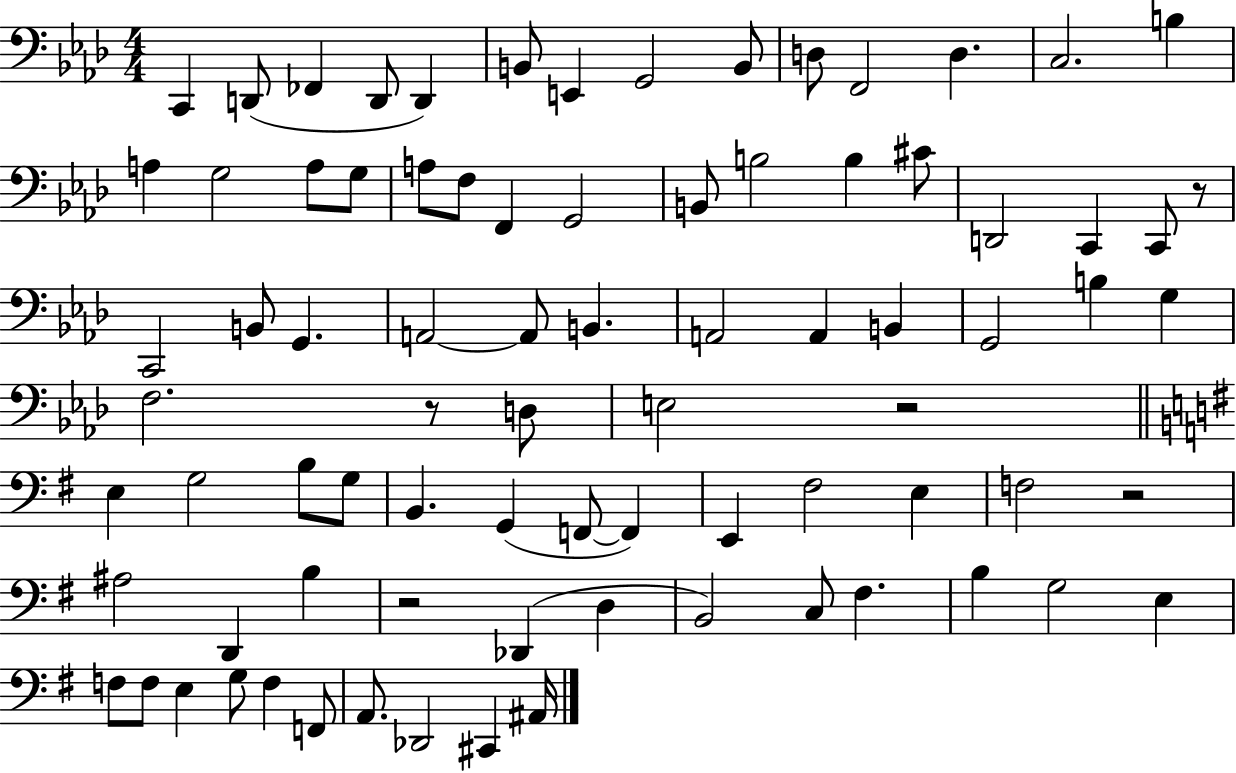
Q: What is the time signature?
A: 4/4